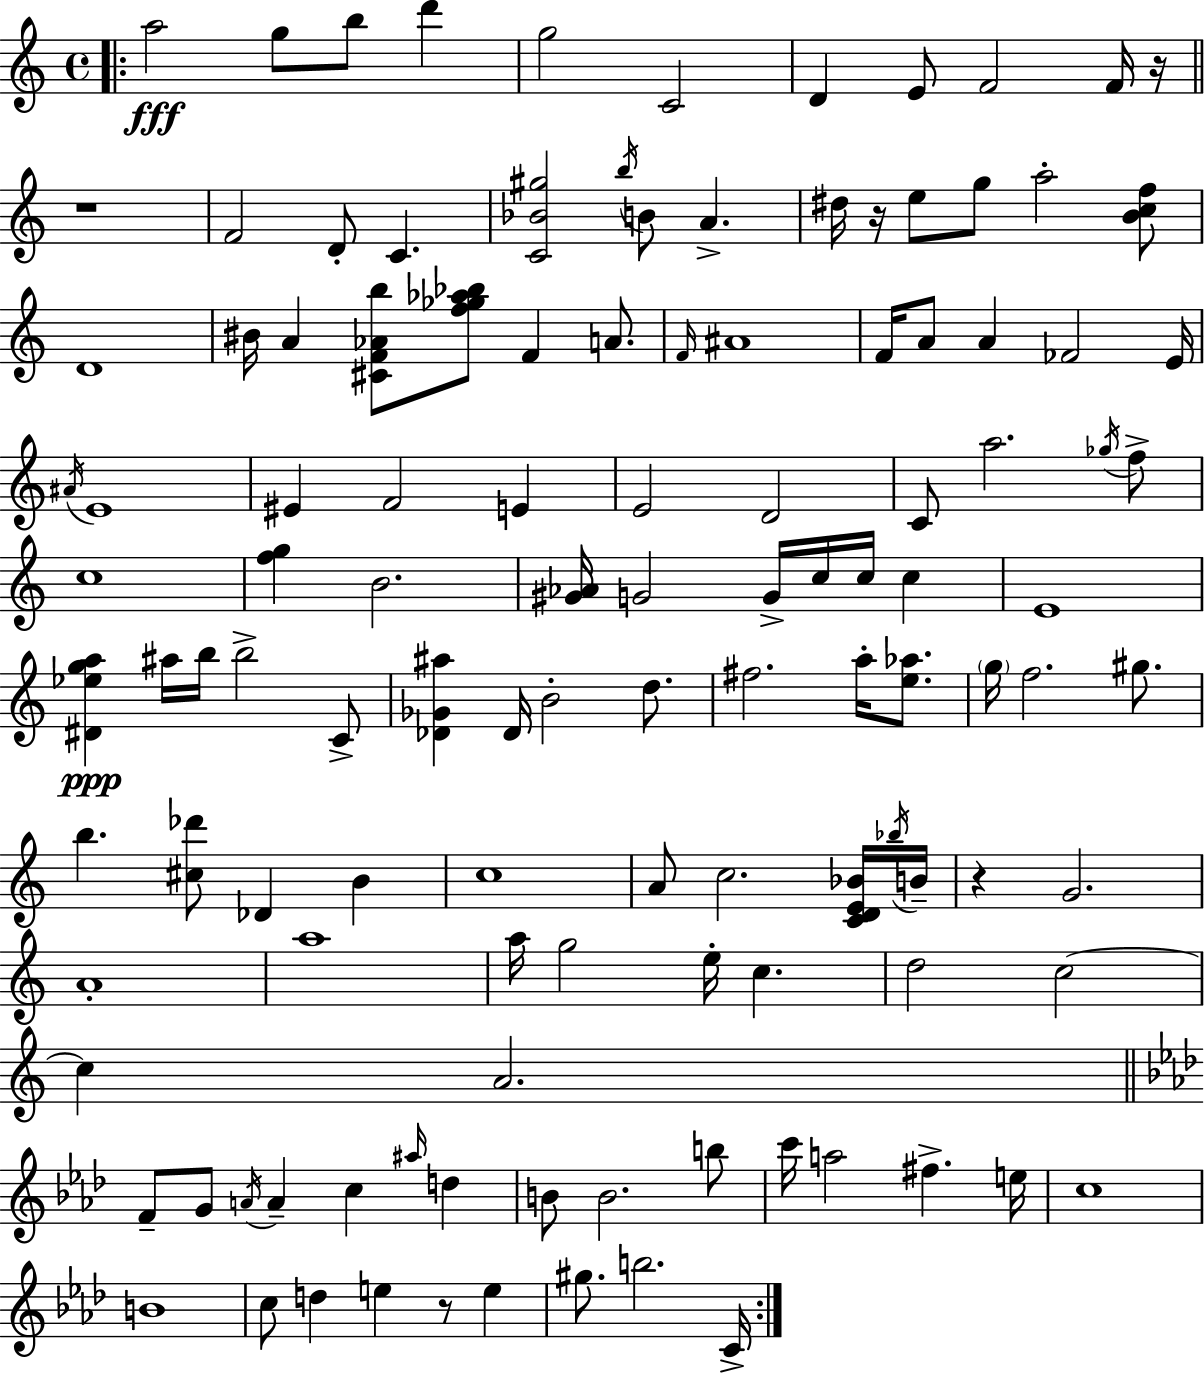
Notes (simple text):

A5/h G5/e B5/e D6/q G5/h C4/h D4/q E4/e F4/h F4/s R/s R/w F4/h D4/e C4/q. [C4,Bb4,G#5]/h {B5/s} B4/e A4/q. D#5/s R/s E5/e G5/e A5/h [B4,C5,F5]/e D4/w B#4/s A4/q [C#4,F4,Ab4,B5]/e [F5,Gb5,Ab5,Bb5]/e F4/q A4/e. {F4/s} A#4/w F4/s A4/e A4/q Fb4/h E4/s {A#4/s} E4/w E#4/q F4/h E4/q E4/h D4/h C4/e A5/h. {Gb5/s} F5/e C5/w [F5,G5]/q B4/h. [G#4,Ab4]/s G4/h G4/s C5/s C5/s C5/q E4/w [D#4,Eb5,G5,A5]/q A#5/s B5/s B5/h C4/e [Db4,Gb4,A#5]/q Db4/s B4/h D5/e. F#5/h. A5/s [E5,Ab5]/e. G5/s F5/h. G#5/e. B5/q. [C#5,Db6]/e Db4/q B4/q C5/w A4/e C5/h. [C4,D4,E4,Bb4]/s {Bb5/s} B4/s R/q G4/h. A4/w A5/w A5/s G5/h E5/s C5/q. D5/h C5/h C5/q A4/h. F4/e G4/e {A4/s} A4/q C5/q {A#5/s} D5/q B4/e B4/h. B5/e C6/s A5/h F#5/q. E5/s C5/w B4/w C5/e D5/q E5/q R/e E5/q G#5/e. B5/h. C4/s